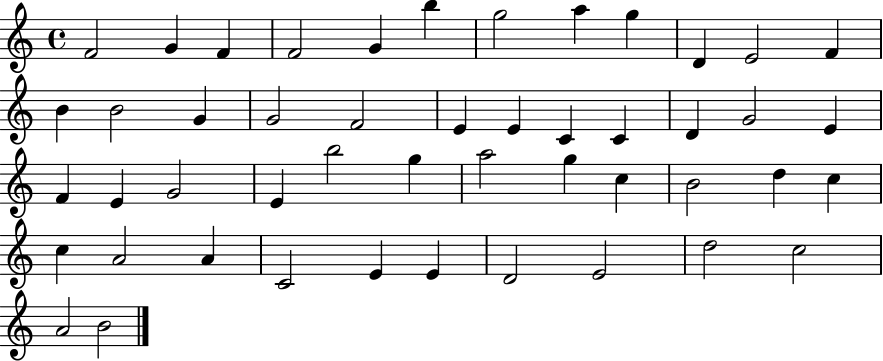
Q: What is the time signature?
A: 4/4